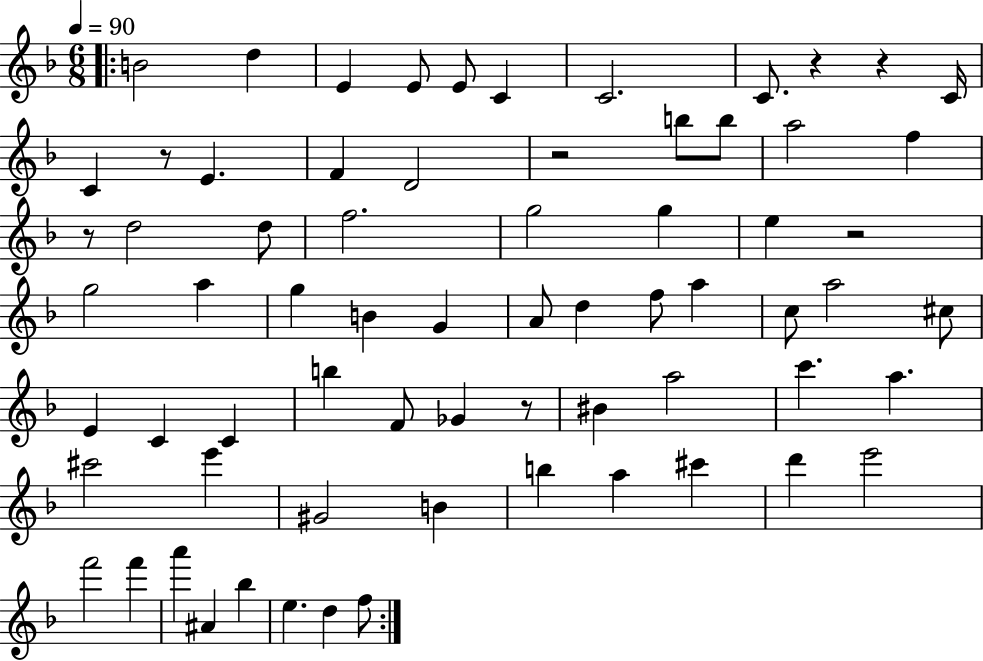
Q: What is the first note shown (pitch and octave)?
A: B4